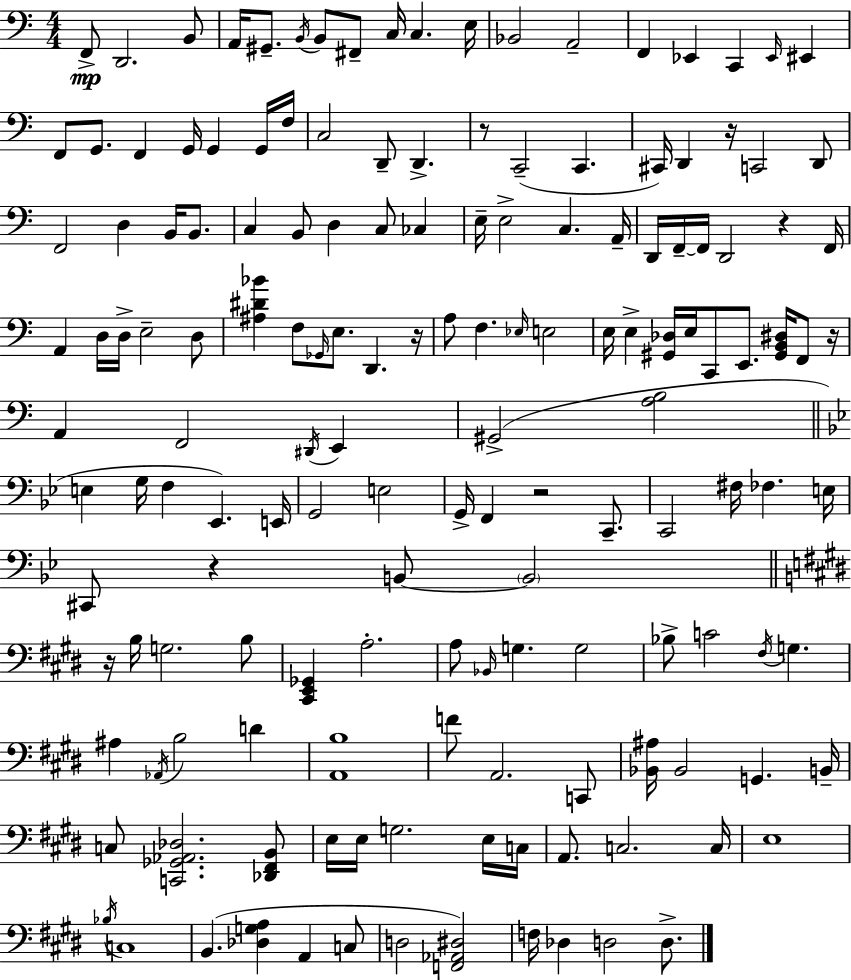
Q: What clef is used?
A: bass